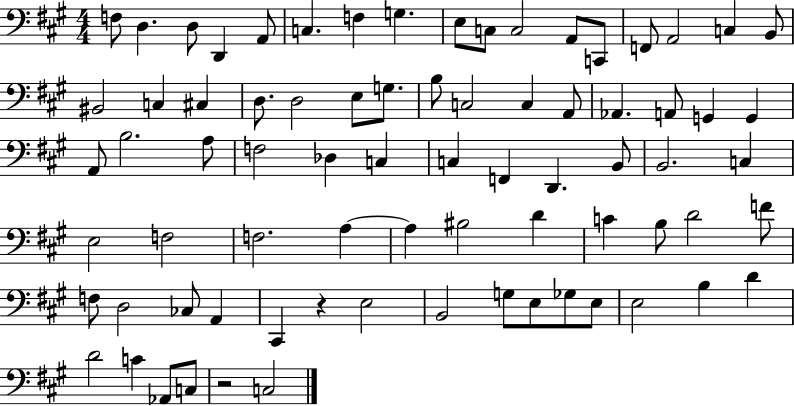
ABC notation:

X:1
T:
M:4/4
L:1/8
K:A clef=bass
=F, D,3 D, D,,2 A,, | =C,3 =F,2 =G,3 | E, =C, =C,4 A,, =C,, | =F,, A,,4 =C,2 B,, |
^B,,4 =C,2 ^C,2 | D,3/2 D,4 E, =G,3/2 | B, =C,4 =C,2 A,, | _A,,3 =A,, =G,,2 =G,,2 |
A,, B,6 A, | =F,4 _D,2 =C,2 | =C,2 =F,,2 D,,3 B,, | B,,6 =C,2 |
E,4 =F,4 | =F,6 A,2- | A,2 ^B,4 D2 | =C2 B, D4 =F |
=F, D,4 _C, A,,2 | C,,2 z2 E,4 | B,,4 =G, E, _G, E, | E,4 B,2 D2 |
D4 =C2 _A,, =C, | z4 =C,4 |]